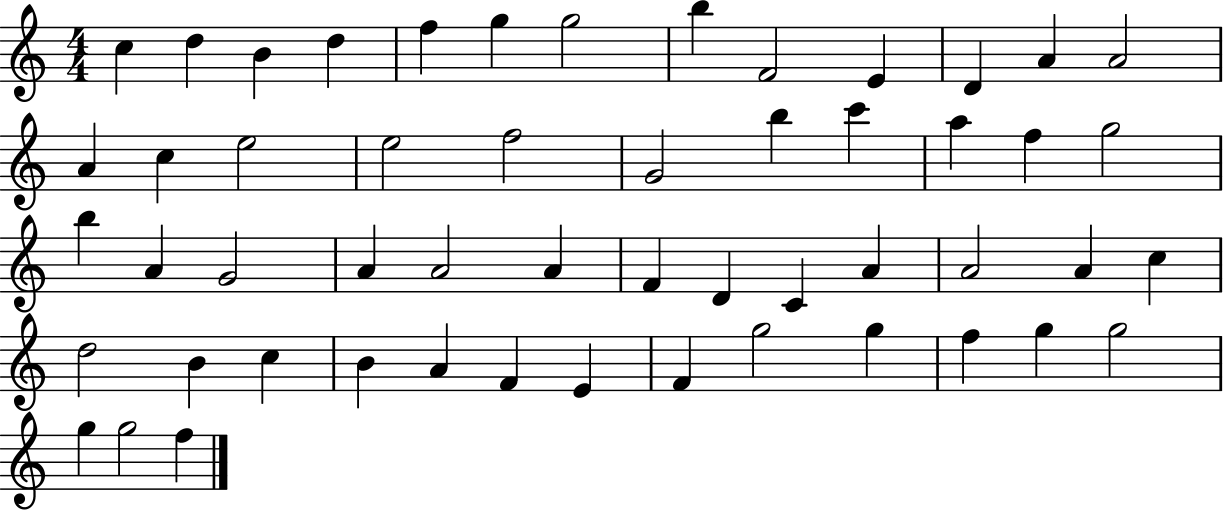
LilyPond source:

{
  \clef treble
  \numericTimeSignature
  \time 4/4
  \key c \major
  c''4 d''4 b'4 d''4 | f''4 g''4 g''2 | b''4 f'2 e'4 | d'4 a'4 a'2 | \break a'4 c''4 e''2 | e''2 f''2 | g'2 b''4 c'''4 | a''4 f''4 g''2 | \break b''4 a'4 g'2 | a'4 a'2 a'4 | f'4 d'4 c'4 a'4 | a'2 a'4 c''4 | \break d''2 b'4 c''4 | b'4 a'4 f'4 e'4 | f'4 g''2 g''4 | f''4 g''4 g''2 | \break g''4 g''2 f''4 | \bar "|."
}